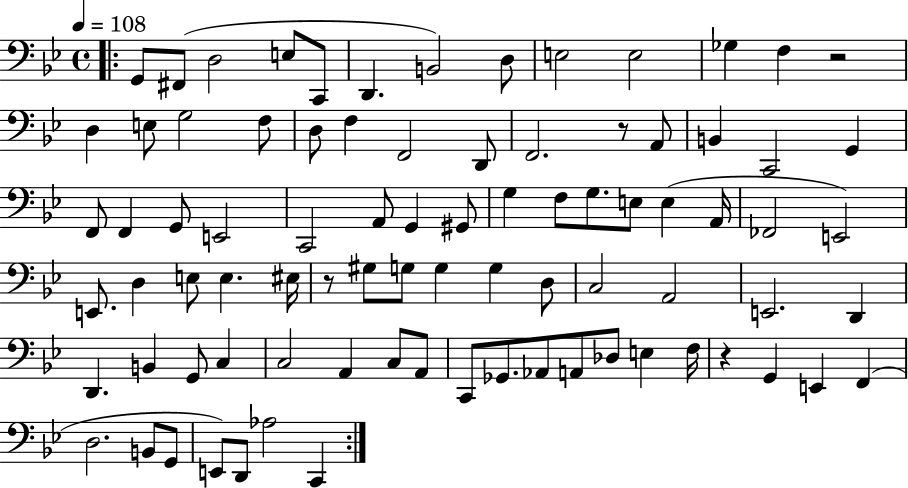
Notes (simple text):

G2/e F#2/e D3/h E3/e C2/e D2/q. B2/h D3/e E3/h E3/h Gb3/q F3/q R/h D3/q E3/e G3/h F3/e D3/e F3/q F2/h D2/e F2/h. R/e A2/e B2/q C2/h G2/q F2/e F2/q G2/e E2/h C2/h A2/e G2/q G#2/e G3/q F3/e G3/e. E3/e E3/q A2/s Fb2/h E2/h E2/e. D3/q E3/e E3/q. E#3/s R/e G#3/e G3/e G3/q G3/q D3/e C3/h A2/h E2/h. D2/q D2/q. B2/q G2/e C3/q C3/h A2/q C3/e A2/e C2/e Gb2/e. Ab2/e A2/e Db3/e E3/q F3/s R/q G2/q E2/q F2/q D3/h. B2/e G2/e E2/e D2/e Ab3/h C2/q